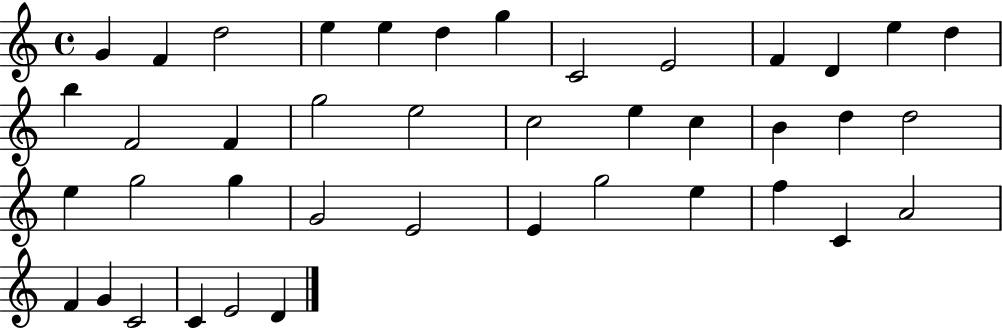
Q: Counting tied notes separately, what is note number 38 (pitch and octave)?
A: C4